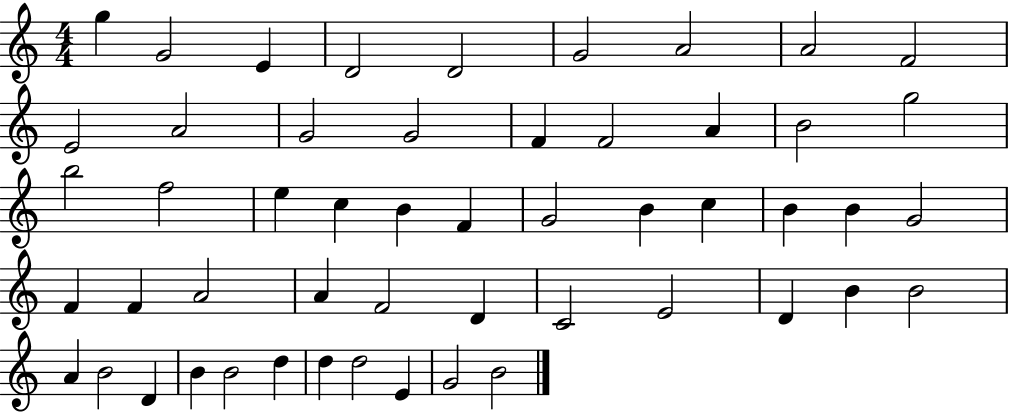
X:1
T:
M:4/4
L:1/8
K:C
g2 G4 E2 | D4 D4 | G4 A4 | A4 F4 |
E4 A4 | G4 G4 | F2 F4 A2 | B4 g4 |
b4 f4 | e2 c2 B2 F2 | G4 B2 c2 | B2 B2 G4 |
F2 F2 A4 | A2 F4 D2 | C4 E4 | D2 B2 B4 |
A2 B4 D2 | B2 B4 d2 | d2 d4 E2 | G4 B4 |]